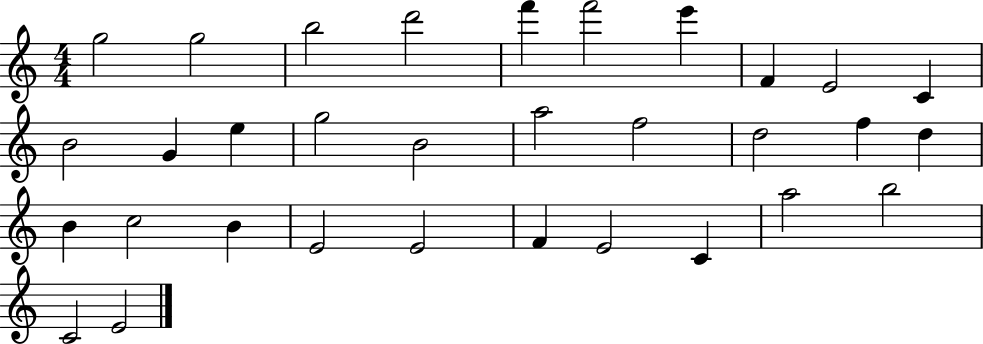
X:1
T:
M:4/4
L:1/8
K:C
g4 g4 | b4 d'4 | f'2 f'4 e'2 | F2 E4 C2 |
B4 G2 e2 | g4 B4 | a4 f4 | d4 f2 d2 |
B2 c4 B2 | E4 E4 | F2 E4 C2 | a4 b4 |
C4 E4 |]